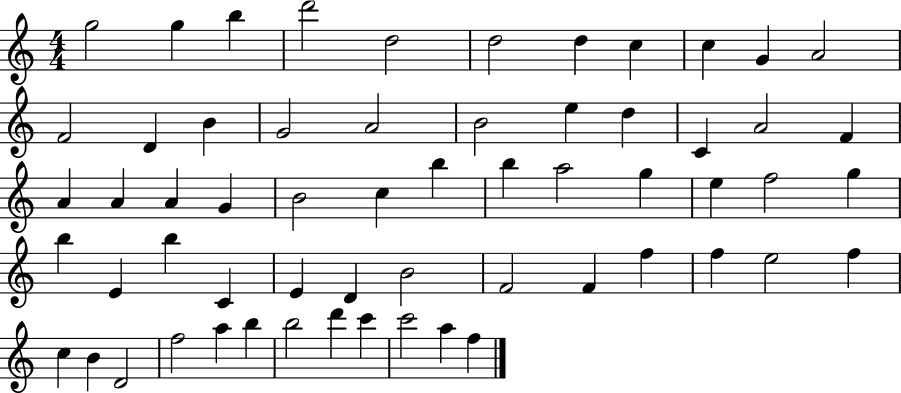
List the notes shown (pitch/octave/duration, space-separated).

G5/h G5/q B5/q D6/h D5/h D5/h D5/q C5/q C5/q G4/q A4/h F4/h D4/q B4/q G4/h A4/h B4/h E5/q D5/q C4/q A4/h F4/q A4/q A4/q A4/q G4/q B4/h C5/q B5/q B5/q A5/h G5/q E5/q F5/h G5/q B5/q E4/q B5/q C4/q E4/q D4/q B4/h F4/h F4/q F5/q F5/q E5/h F5/q C5/q B4/q D4/h F5/h A5/q B5/q B5/h D6/q C6/q C6/h A5/q F5/q